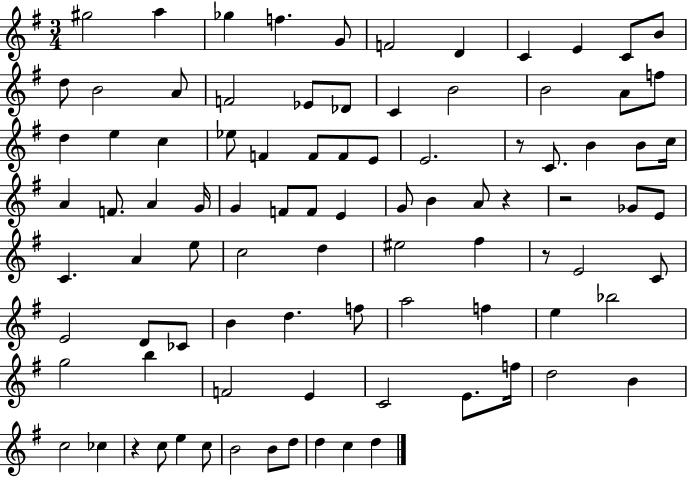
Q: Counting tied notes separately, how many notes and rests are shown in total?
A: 92